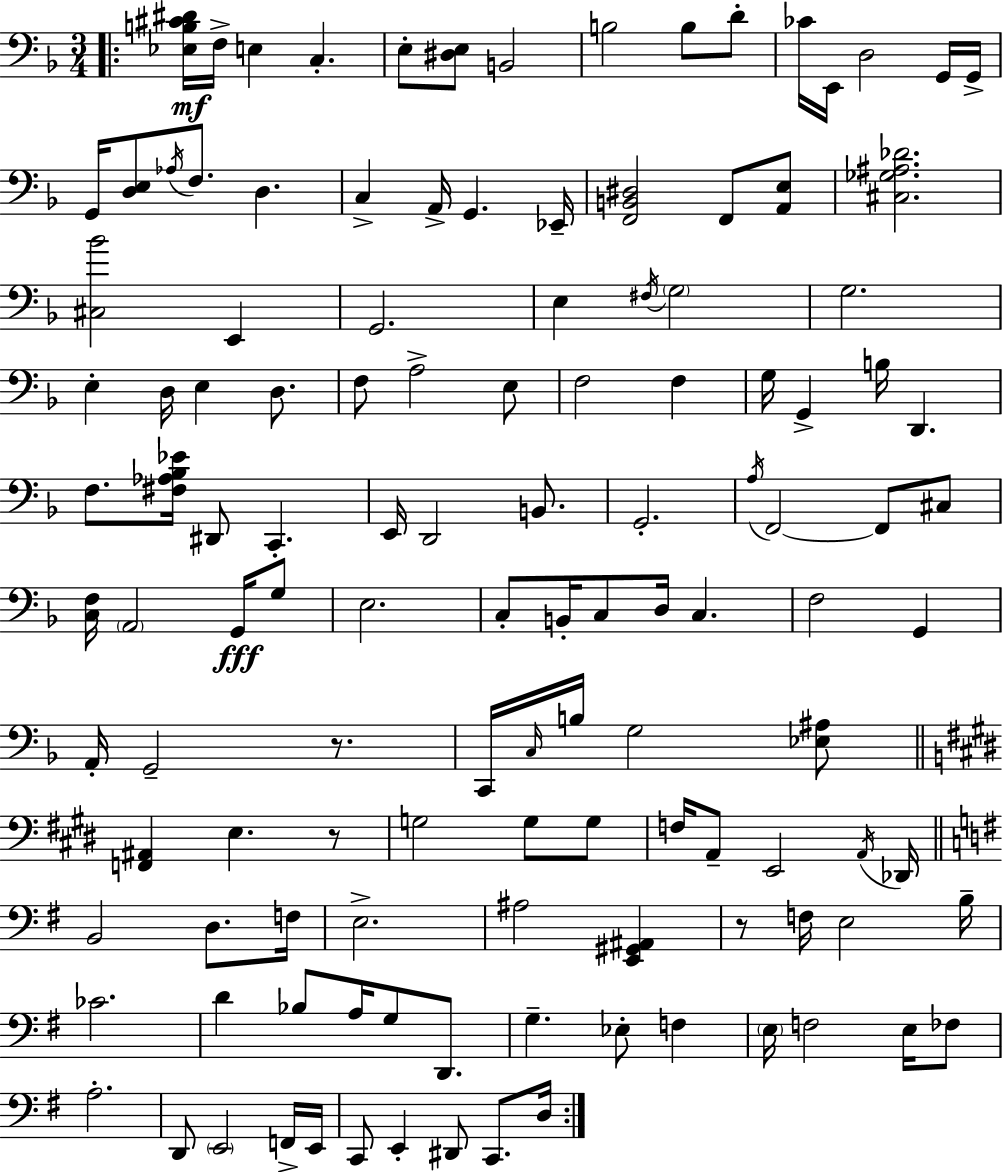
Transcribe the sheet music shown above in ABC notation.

X:1
T:
M:3/4
L:1/8
K:F clef=bass
|: !mf![_E,=B,^C^D]/2 !accent!F,/2 =E,2 .=C,3 | .E, [^D,E,] =B,,4 | =B,4 =B, .D | _C/2 E,,/2 D,4 G,,/2 !accent!G,,/2 |
G,,/2 [D,E,] {/_A,/2} F,3/2 D,3 | !accent!C,2 !accent!A,,/2 G,,3 !tenuto!_E,,/2 | [F,,=B,,^D,]4 F,, [A,,E,] | [^C,_G,^A,_D]6 |
[^C,B]4 E,,2 | G,,6 | E,2 {/^F,/2} G,4 | G,6 |
.E,2 D,/2 E,2 D,3/2 | F, !accent!A,4 E, | F,4 F,2 | G,/2 !accent!G,,2 =B,/2 D,,3 |
F,3/2 [^F,_A,B,_E]/2 ^D,, .C,,3 | E,,/2 D,,4 =B,,3/2 | .G,,6 | {/A,/2} F,,4- F,, ^C, |
[C,F,]/2 A,,4 !fff!G,,/2 G, | E,6 | .C, .=B,,/2 C, D,/2 C,3 | F,4 G,,2 |
.A,,/2 !tenuto!G,,4 z3/2 | C,,/2 {C,/2} =B,/2 G,4 [_E,^A,] ||
K:E clef=bass
[=F,,^A,,]2 E,3 z | =G,4 =G, =G, | =F,/2 !tenuto!A,, E,,4 {/A,,/2} _D,,/2 ||
K:Em clef=bass
B,,4 D,3/2 =F,/2 | !accent!E,6 | ^A,4 [E,,^G,,^A,,]2 | z =F,/2 E,4 !tenuto!B,/2 |
_C6 | D2 _B, A,/2 G, D,,3/2 | !tenuto!G,3 ._E, =F,2 | E,/2 =F,4 E,/2 _F, |
.A,6 | D,, E,,4 !accent!=F,,/2 E,,/2 | C,, .E,,2 ^D,, C,,3/2 =D,/2 :|